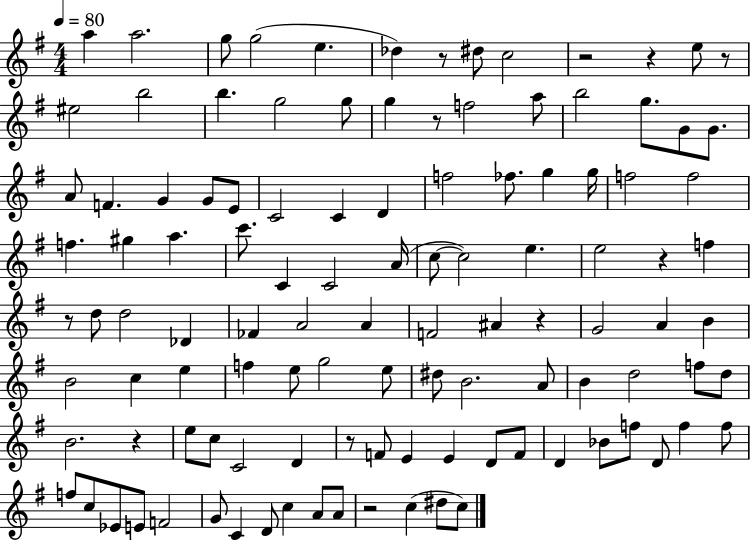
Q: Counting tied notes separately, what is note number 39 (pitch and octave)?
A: C6